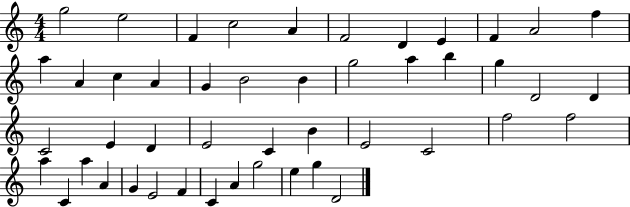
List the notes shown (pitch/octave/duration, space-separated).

G5/h E5/h F4/q C5/h A4/q F4/h D4/q E4/q F4/q A4/h F5/q A5/q A4/q C5/q A4/q G4/q B4/h B4/q G5/h A5/q B5/q G5/q D4/h D4/q C4/h E4/q D4/q E4/h C4/q B4/q E4/h C4/h F5/h F5/h A5/q C4/q A5/q A4/q G4/q E4/h F4/q C4/q A4/q G5/h E5/q G5/q D4/h